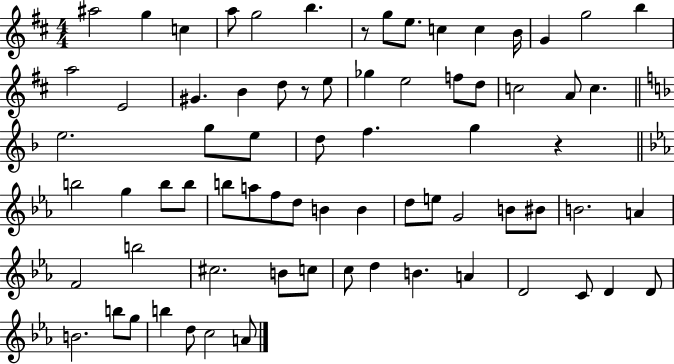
{
  \clef treble
  \numericTimeSignature
  \time 4/4
  \key d \major
  ais''2 g''4 c''4 | a''8 g''2 b''4. | r8 g''8 e''8. c''4 c''4 b'16 | g'4 g''2 b''4 | \break a''2 e'2 | gis'4. b'4 d''8 r8 e''8 | ges''4 e''2 f''8 d''8 | c''2 a'8 c''4. | \break \bar "||" \break \key d \minor e''2. g''8 e''8 | d''8 f''4. g''4 r4 | \bar "||" \break \key c \minor b''2 g''4 b''8 b''8 | b''8 a''8 f''8 d''8 b'4 b'4 | d''8 e''8 g'2 b'8 bis'8 | b'2. a'4 | \break f'2 b''2 | cis''2. b'8 c''8 | c''8 d''4 b'4. a'4 | d'2 c'8 d'4 d'8 | \break b'2. b''8 g''8 | b''4 d''8 c''2 a'8 | \bar "|."
}